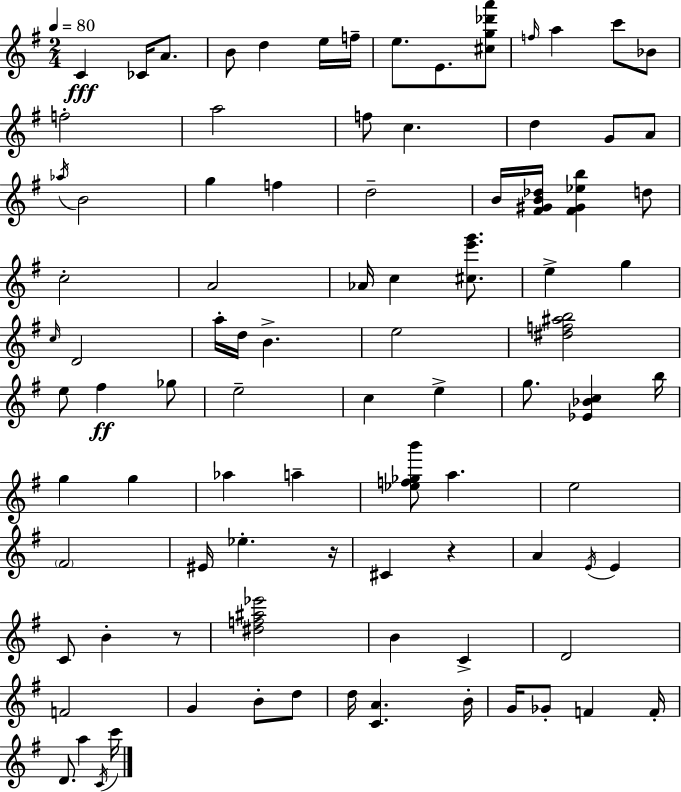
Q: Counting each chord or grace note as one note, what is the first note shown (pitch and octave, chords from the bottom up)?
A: C4